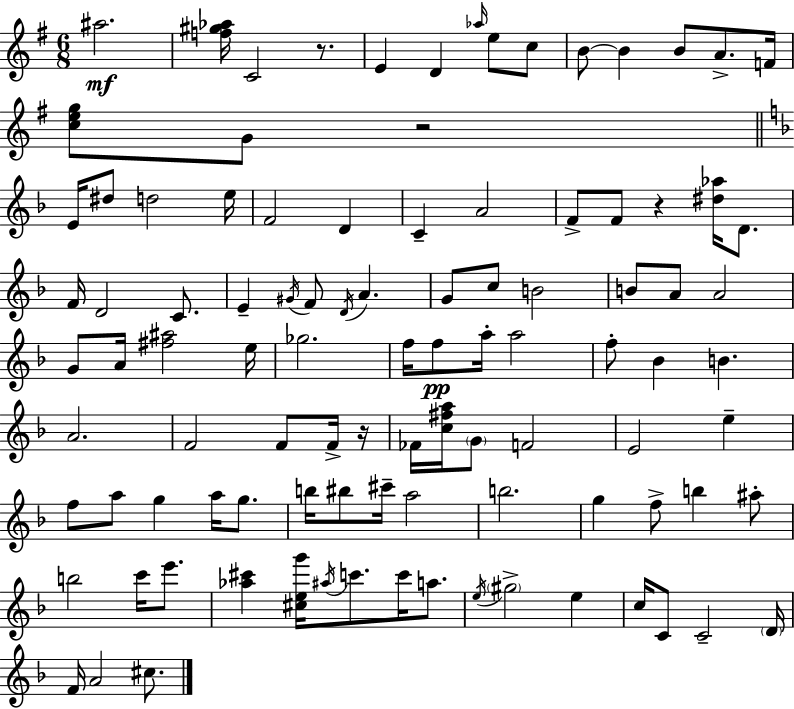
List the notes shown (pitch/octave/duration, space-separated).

A#5/h. [F5,G#5,Ab5]/s C4/h R/e. E4/q D4/q {Ab5/s} E5/e C5/e B4/e B4/q B4/e A4/e. F4/s [C5,E5,G5]/e G4/e R/h E4/s D#5/e D5/h E5/s F4/h D4/q C4/q A4/h F4/e F4/e R/q [D#5,Ab5]/s D4/e. F4/s D4/h C4/e. E4/q {G#4/s} F4/e {D4/s} A4/q. G4/e C5/e B4/h B4/e A4/e A4/h G4/e A4/s [F#5,A#5]/h E5/s Gb5/h. F5/s F5/e A5/s A5/h F5/e Bb4/q B4/q. A4/h. F4/h F4/e F4/s R/s Fb4/s [C5,F#5,A5]/s G4/e F4/h E4/h E5/q F5/e A5/e G5/q A5/s G5/e. B5/s B#5/e C#6/s A5/h B5/h. G5/q F5/e B5/q A#5/e B5/h C6/s E6/e. [Ab5,C#6]/q [C#5,E5,G6]/s {A#5/s} C6/e. C6/s A5/e. {E5/s} G#5/h E5/q C5/s C4/e C4/h D4/s F4/s A4/h C#5/e.